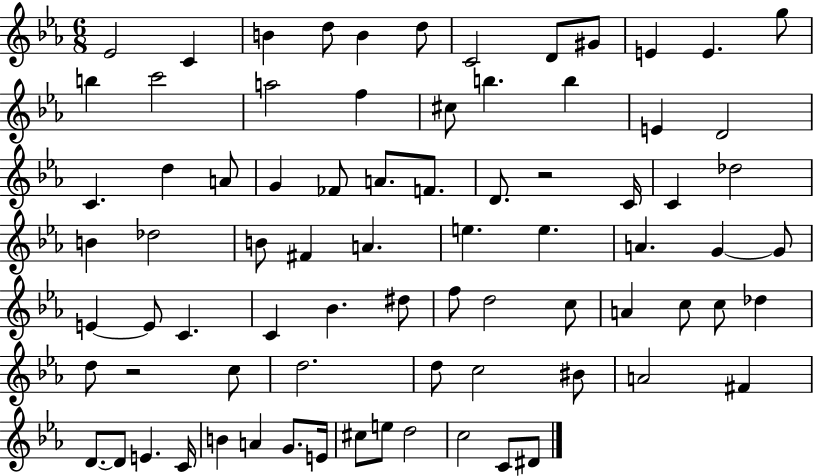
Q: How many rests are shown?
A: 2